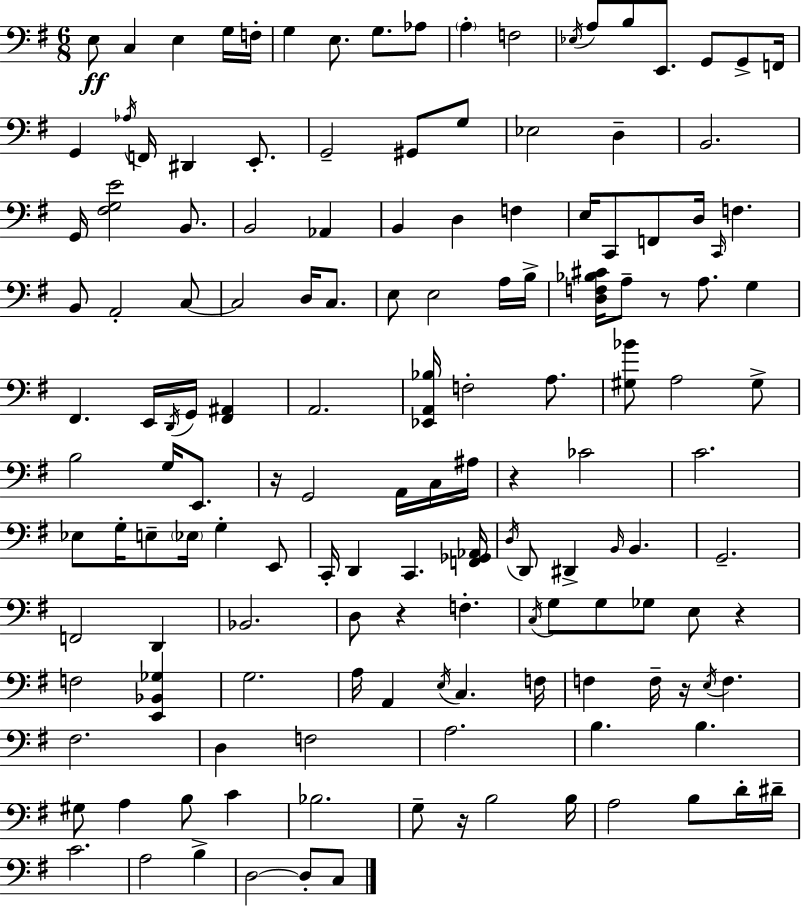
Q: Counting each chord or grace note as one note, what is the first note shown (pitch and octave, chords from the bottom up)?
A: E3